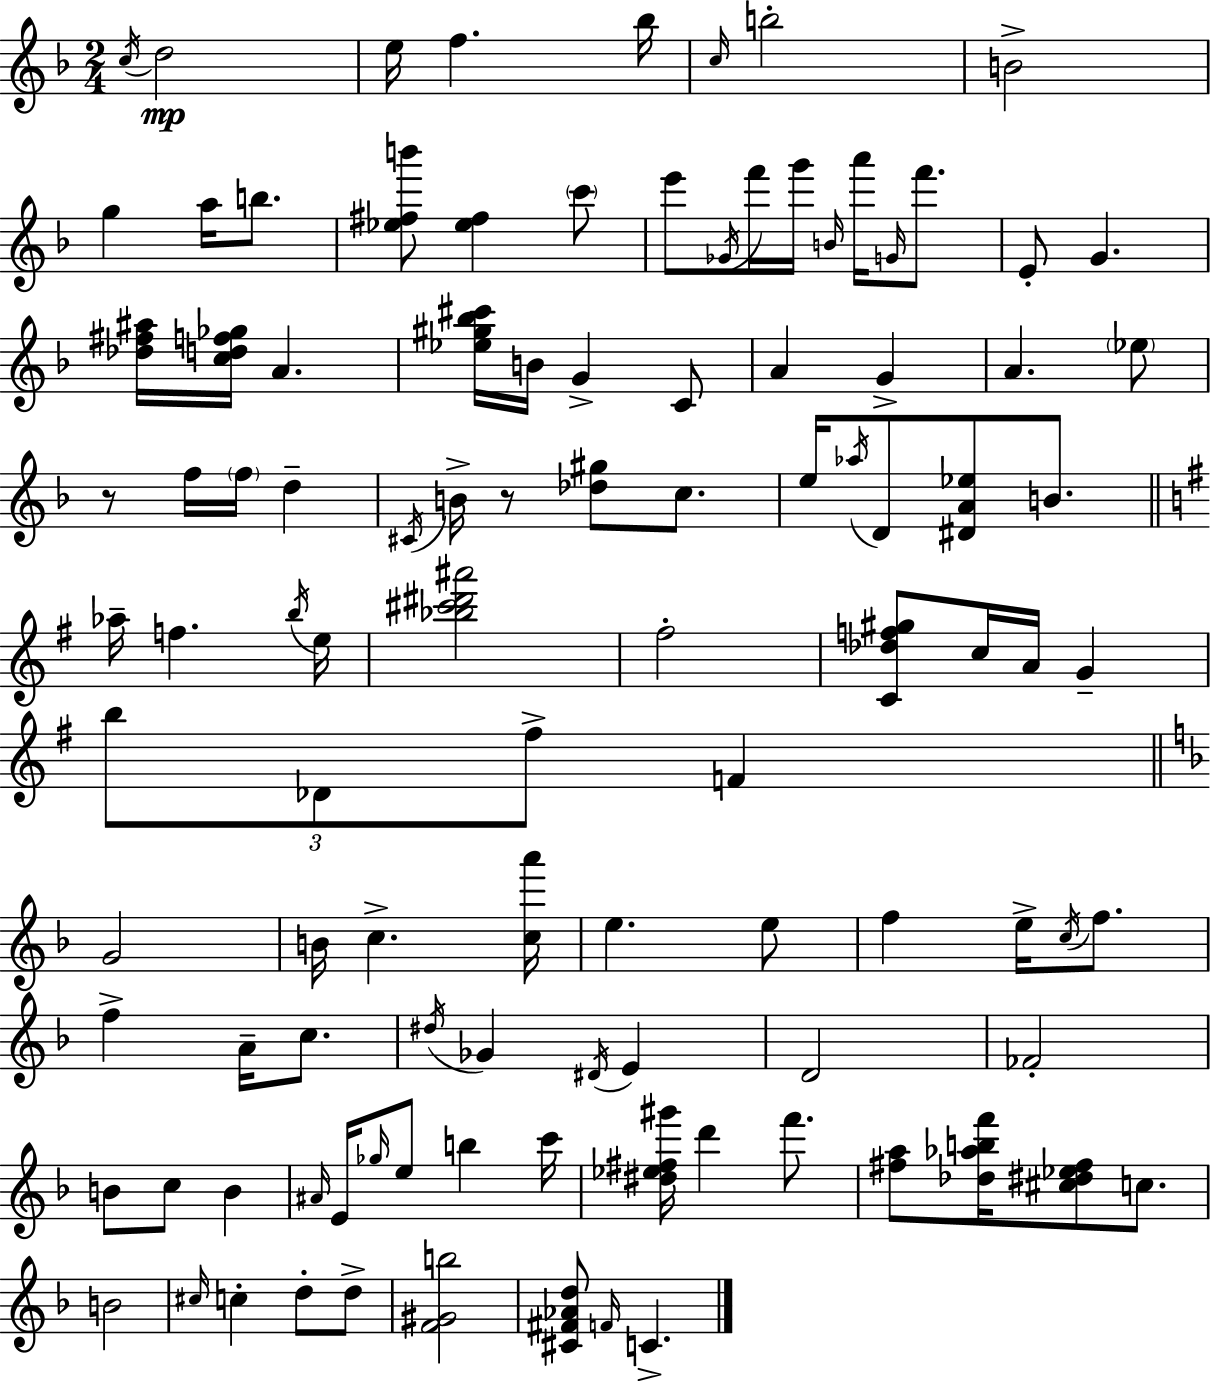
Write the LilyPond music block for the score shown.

{
  \clef treble
  \numericTimeSignature
  \time 2/4
  \key d \minor
  \acciaccatura { c''16 }\mp d''2 | e''16 f''4. bes''16 | \grace { c''16 } b''2-. | b'2-> | \break g''4 a''16 b''8. | <ees'' fis'' b'''>8 <ees'' fis''>4 \parenthesize c'''8 | e'''8 \acciaccatura { ges'16 } f'''16 g'''16 \grace { b'16 } a'''16 \grace { g'16 } f'''8. | e'8-. g'4. | \break <des'' fis'' ais''>16 <c'' d'' f'' ges''>16 a'4. | <ees'' gis'' bes'' cis'''>16 b'16 g'4-> c'8 | a'4 g'4-> | a'4. \parenthesize ees''8 | \break r8 f''16 \parenthesize f''16 d''4-- | \acciaccatura { cis'16 } b'16-> r8 <des'' gis''>8 c''8. | e''16 \acciaccatura { aes''16 } d'8 <dis' a' ees''>8 b'8. | \bar "||" \break \key e \minor aes''16-- f''4. \acciaccatura { b''16 } e''16 | <bes'' cis''' dis''' ais'''>2 | fis''2-. | <c' des'' f'' gis''>8 c''16 a'16 g'4-- | \break \tuplet 3/2 { b''8 des'8 fis''8-> } f'4 | \bar "||" \break \key f \major g'2 | b'16 c''4.-> <c'' a'''>16 | e''4. e''8 | f''4 e''16-> \acciaccatura { c''16 } f''8. | \break f''4-> a'16-- c''8. | \acciaccatura { dis''16 } ges'4 \acciaccatura { dis'16 } e'4 | d'2 | fes'2-. | \break b'8 c''8 b'4 | \grace { ais'16 } e'16 \grace { ges''16 } e''8 b''4 c'''16 | <dis'' ees'' fis'' gis'''>16 d'''4 f'''8. | <fis'' a''>8 <des'' aes'' b'' f'''>16 <cis'' dis'' ees'' fis''>8 c''8. | \break b'2 | \grace { cis''16 } c''4-. d''8-. d''8-> | <f' gis' b''>2 | <cis' fis' aes' d''>8 \grace { f'16 } c'4.-> | \break \bar "|."
}